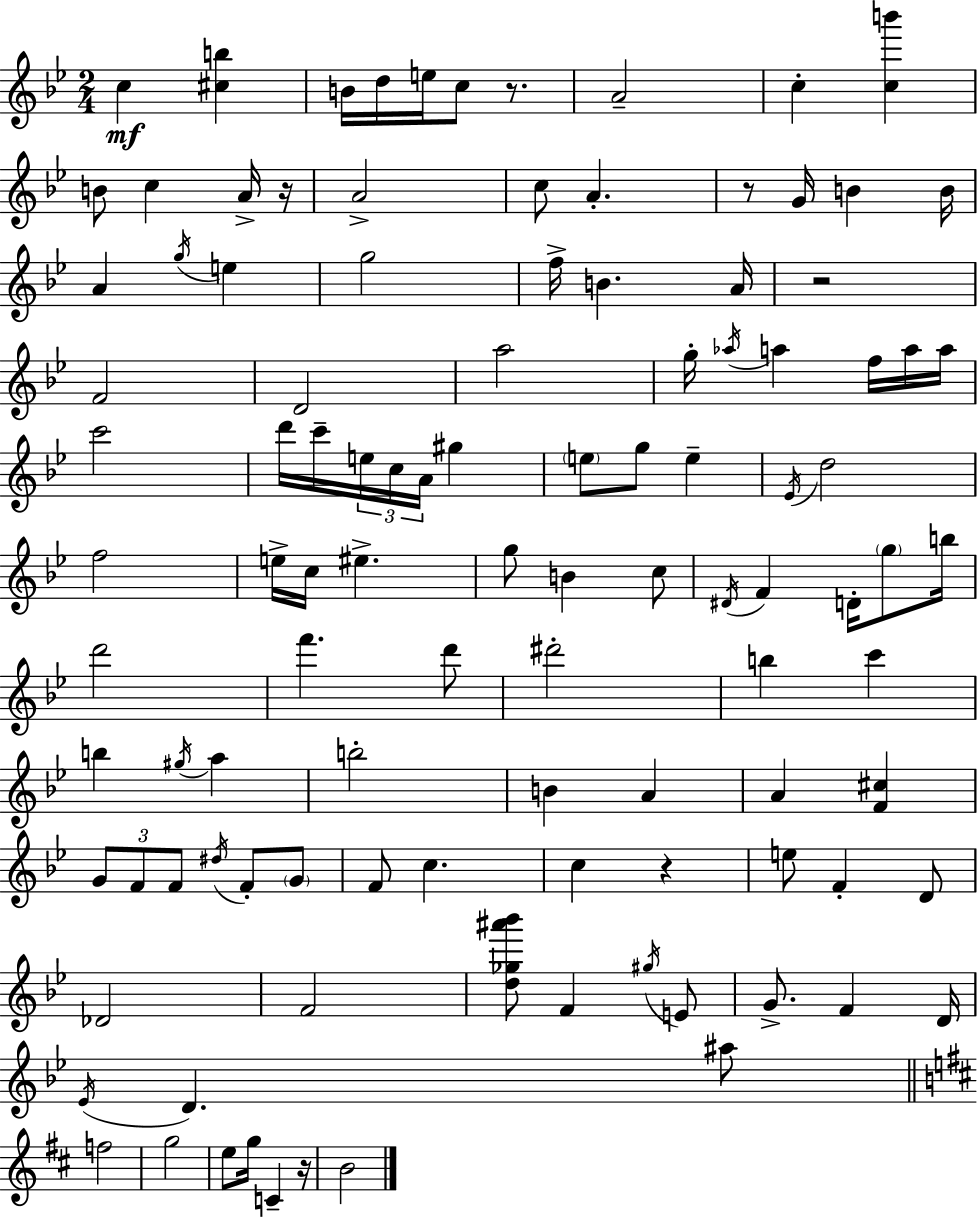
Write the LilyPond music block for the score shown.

{
  \clef treble
  \numericTimeSignature
  \time 2/4
  \key bes \major
  c''4\mf <cis'' b''>4 | b'16 d''16 e''16 c''8 r8. | a'2-- | c''4-. <c'' b'''>4 | \break b'8 c''4 a'16-> r16 | a'2-> | c''8 a'4.-. | r8 g'16 b'4 b'16 | \break a'4 \acciaccatura { g''16 } e''4 | g''2 | f''16-> b'4. a'16 | r2 | \break f'2 | d'2 | a''2 | g''16-. \acciaccatura { aes''16 } a''4 f''16 a''16 a''16 | \break c'''2 | d'''16 c'''16-- \tuplet 3/2 { e''16 c''16 a'16 } gis''4 | \parenthesize e''8 g''8 e''4-- | \acciaccatura { ees'16 } d''2 | \break f''2 | e''16-> c''16 eis''4.-> | g''8 b'4 c''8 | \acciaccatura { dis'16 } f'4 d'16-. \parenthesize g''8 b''16 | \break d'''2 | f'''4. d'''8 | dis'''2-. | b''4 c'''4 | \break b''4 \acciaccatura { gis''16 } a''4 | b''2-. | b'4 a'4 | a'4 <f' cis''>4 | \break \tuplet 3/2 { g'8 f'8 f'8 } \acciaccatura { dis''16 } f'8-. \parenthesize g'8 | f'8 c''4. | c''4 r4 | e''8 f'4-. d'8 | \break des'2 | f'2 | <d'' ges'' ais''' bes'''>8 f'4 \acciaccatura { gis''16 } e'8 | g'8.-> f'4 d'16 | \break \acciaccatura { ees'16 } d'4. ais''8 | \bar "||" \break \key d \major f''2 | g''2 | e''8 g''16 c'4-- r16 | b'2 | \break \bar "|."
}